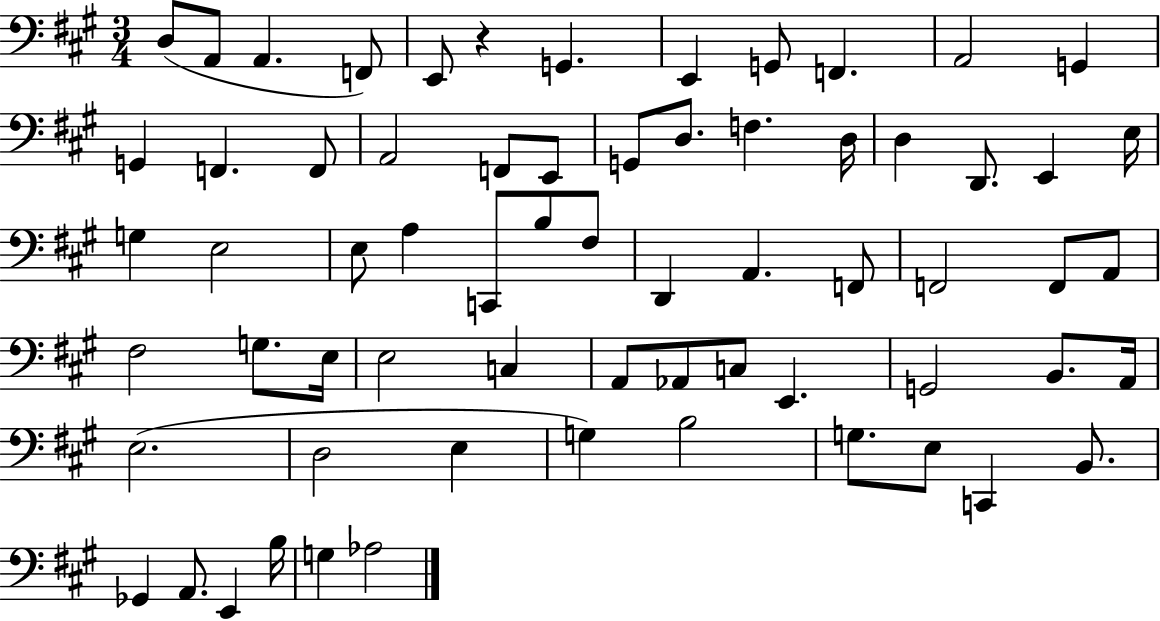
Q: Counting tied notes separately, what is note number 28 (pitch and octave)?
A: E3